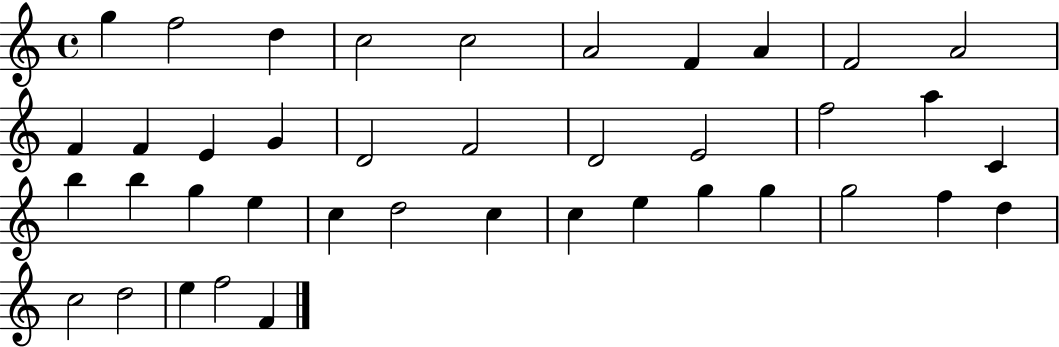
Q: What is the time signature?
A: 4/4